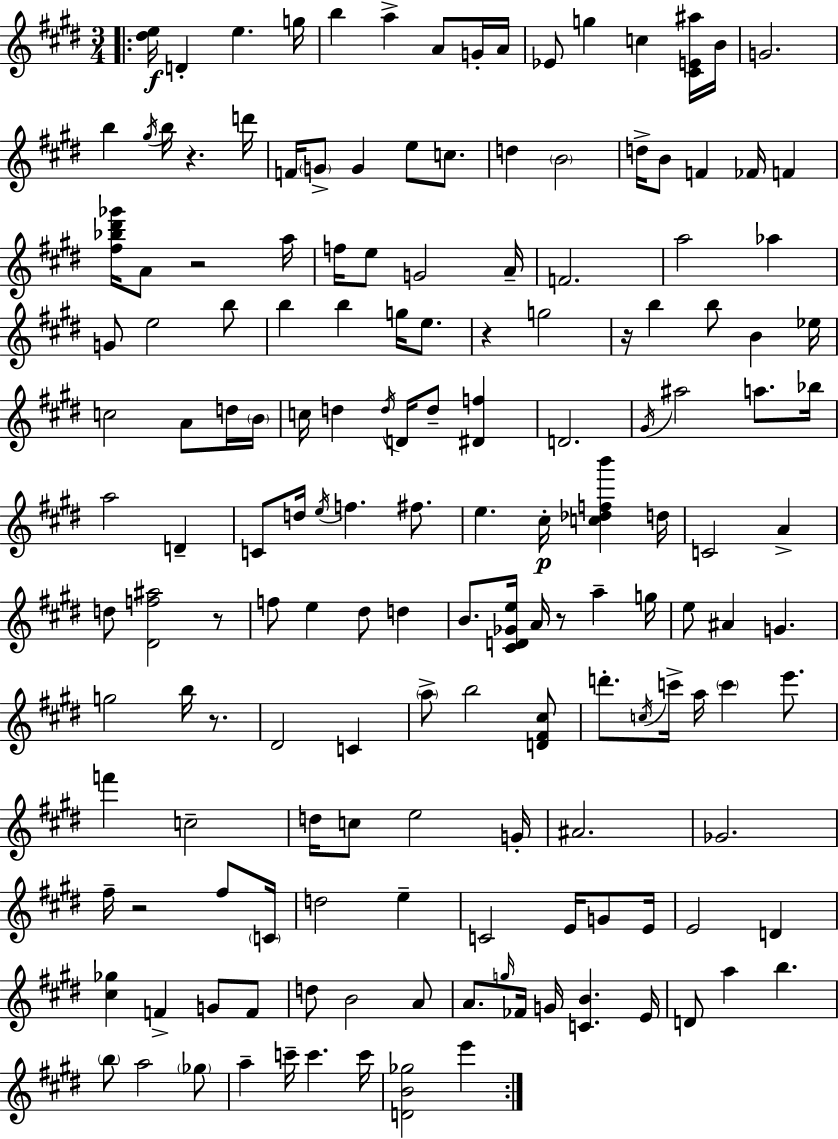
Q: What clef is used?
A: treble